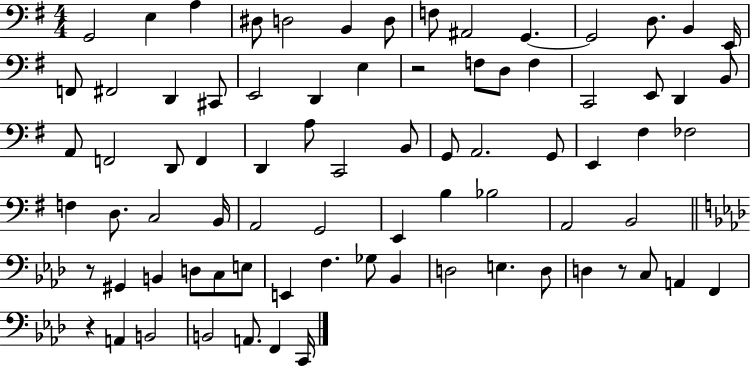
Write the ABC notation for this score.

X:1
T:
M:4/4
L:1/8
K:G clef=bass
G,,4 E,2 A,2 | ^D, =D,4 B,,2 =D, | =F, ^A,,4 G,,3- | G,,4 D,3/2 B,,2 E,,/2 |
=F,, ^F,,4 D,,2 ^C,, | E,,4 D,,2 E,2 | z4 =F, D, =F,2 | C,,4 E,, D,,2 B,, |
A,, =F,,4 D,, =F,,2 | D,,2 A, C,,4 B,, | G,, A,,6 G,, | E,,2 F,2 _F,4 |
=F,2 D,3/2 C,4 B,,/2 | A,,4 G,,4 | E,,2 B,2 _B,4 | A,,4 B,,4 ||
K:Ab clef=bass
z ^G,,2 =B,,2 =D, C, =E, | =E,,2 F,3 _G, B,,2 | =D,4 =E,3 =D, | =D,2 z C, =A,,2 F,,2 |
z2 =A,,2 =B,,4 | =B,,4 =A,,3/2 F,,2 C,,/2 |]